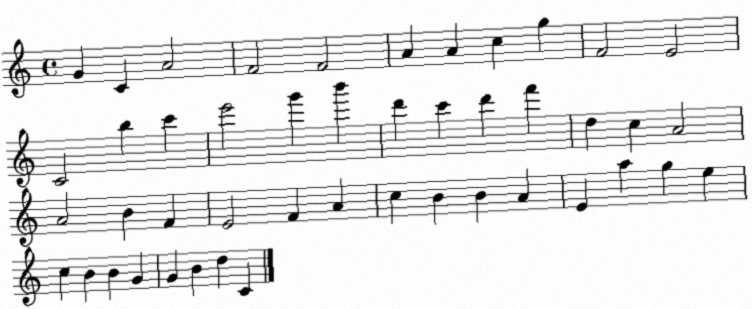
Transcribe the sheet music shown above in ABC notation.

X:1
T:
M:C
L:1/8
K:C
G2 C2 A4 | F4 F4 | A2 A2 c2 g2 | F4 E4 |
C4 b2 c'2 | e'4 g'2 b'2 | d'2 c'2 d'2 f'2 | d2 c2 A4 |
A4 B2 F2 | E4 F2 A2 | c2 B2 B2 A2 | E2 a2 g2 e2 |
c2 B2 B2 G2 | G2 B2 d2 C2 |]